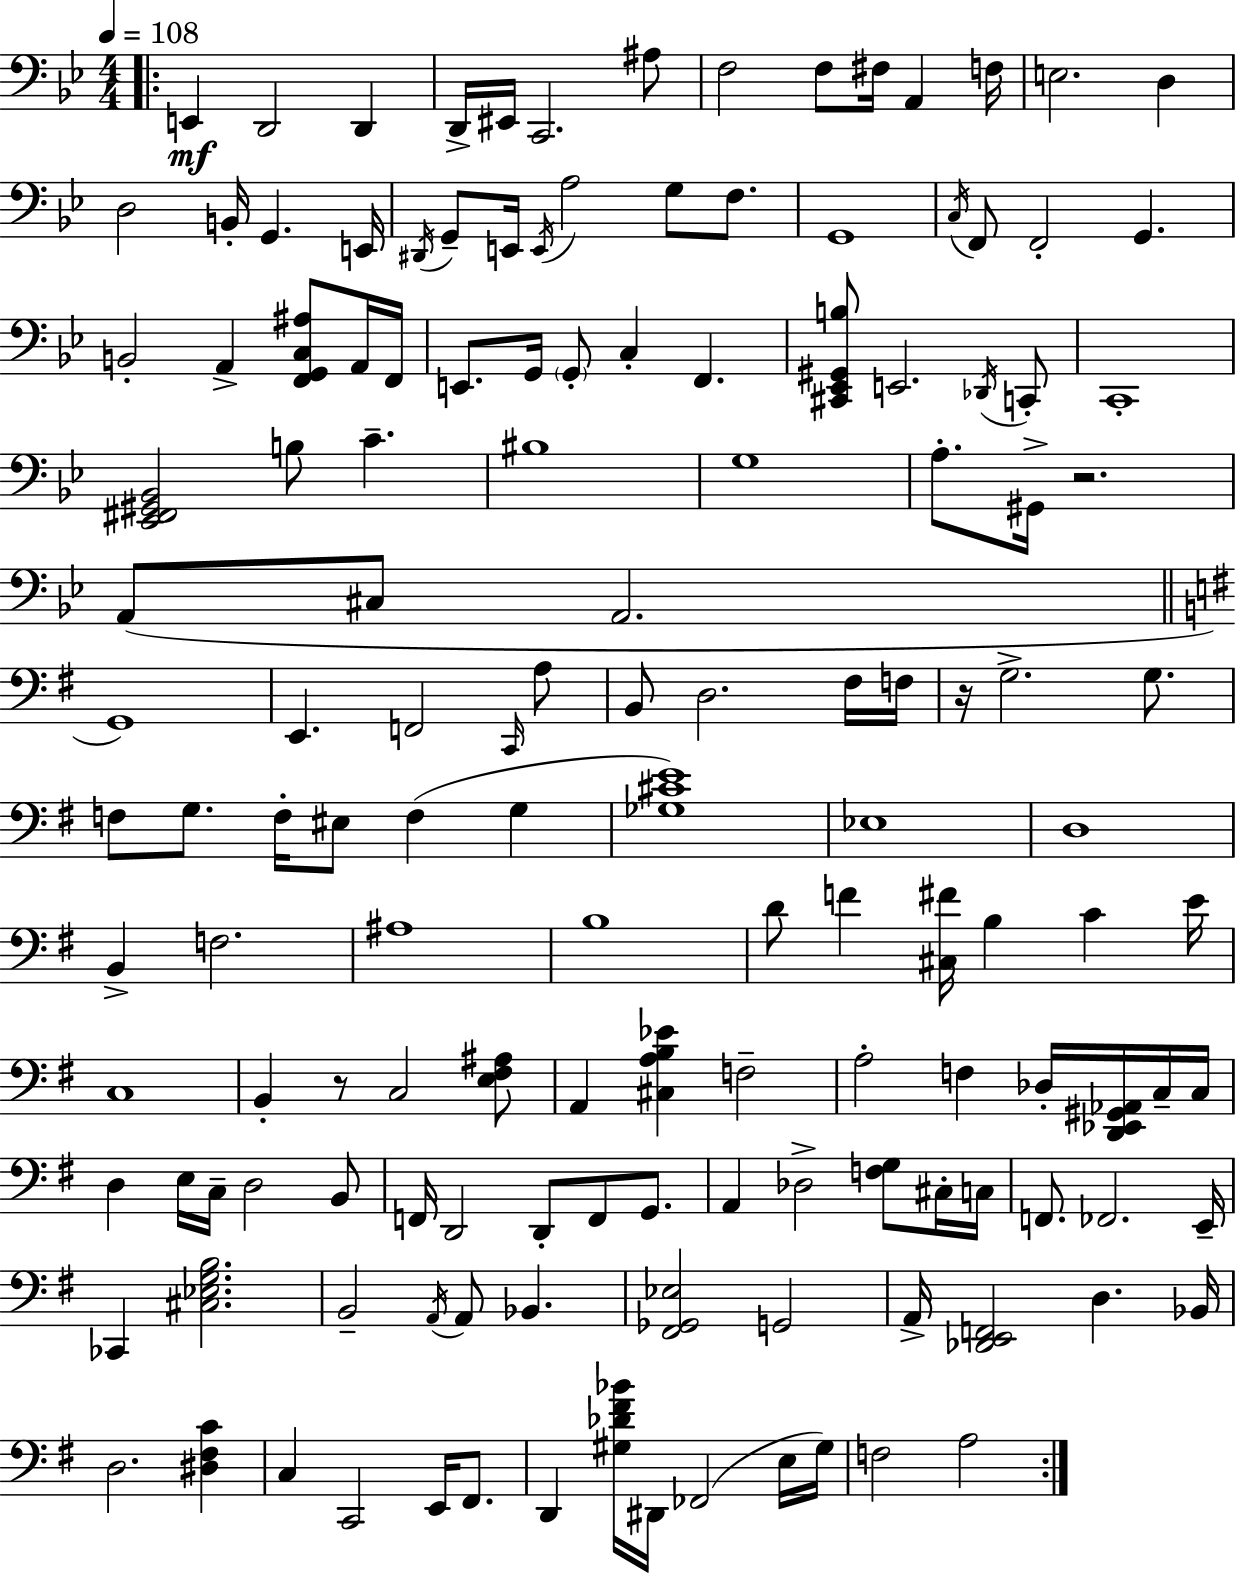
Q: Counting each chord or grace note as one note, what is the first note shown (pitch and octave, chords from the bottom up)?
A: E2